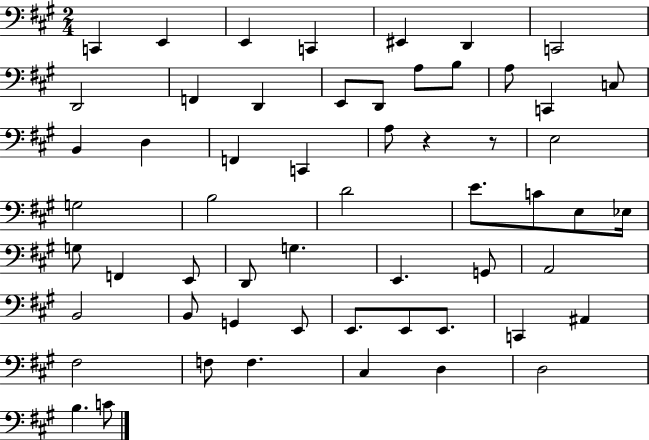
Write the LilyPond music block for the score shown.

{
  \clef bass
  \numericTimeSignature
  \time 2/4
  \key a \major
  c,4 e,4 | e,4 c,4 | eis,4 d,4 | c,2 | \break d,2 | f,4 d,4 | e,8 d,8 a8 b8 | a8 c,4 c8 | \break b,4 d4 | f,4 c,4 | a8 r4 r8 | e2 | \break g2 | b2 | d'2 | e'8. c'8 e8 ees16 | \break g8 f,4 e,8 | d,8 g4. | e,4. g,8 | a,2 | \break b,2 | b,8 g,4 e,8 | e,8. e,8 e,8. | c,4 ais,4 | \break fis2 | f8 f4. | cis4 d4 | d2 | \break b4. c'8 | \bar "|."
}